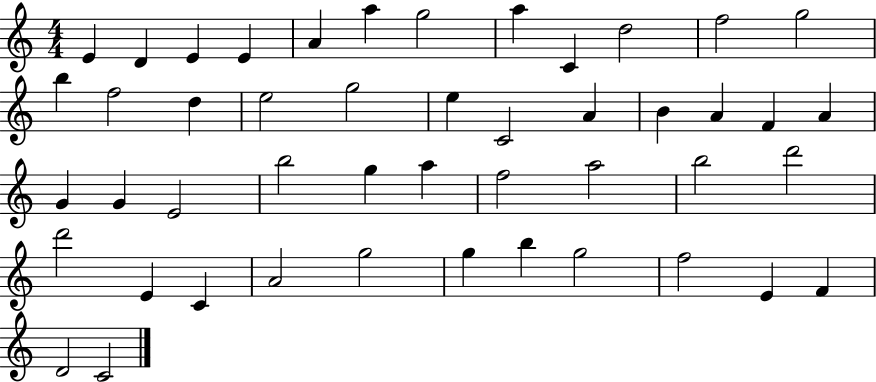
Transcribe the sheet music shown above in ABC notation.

X:1
T:
M:4/4
L:1/8
K:C
E2 D2 E2 E2 | A2 a2 g4 | a2 C2 d4 | f4 g4 |
b2 f4 d2 | e4 g4 | e2 C4 A2 | B2 A2 F2 A2 |
G2 G2 E4 | b4 g2 a2 | f4 a4 | b4 d'4 |
d'4 E2 C2 | A4 g4 | g2 b2 g4 | f4 E2 F2 |
D4 C4 |]